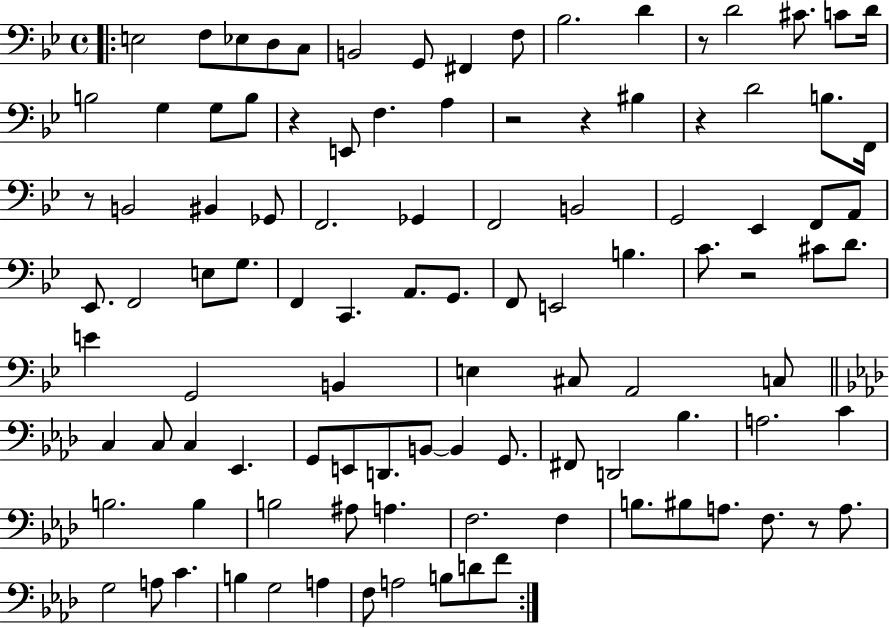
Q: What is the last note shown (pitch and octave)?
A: F4